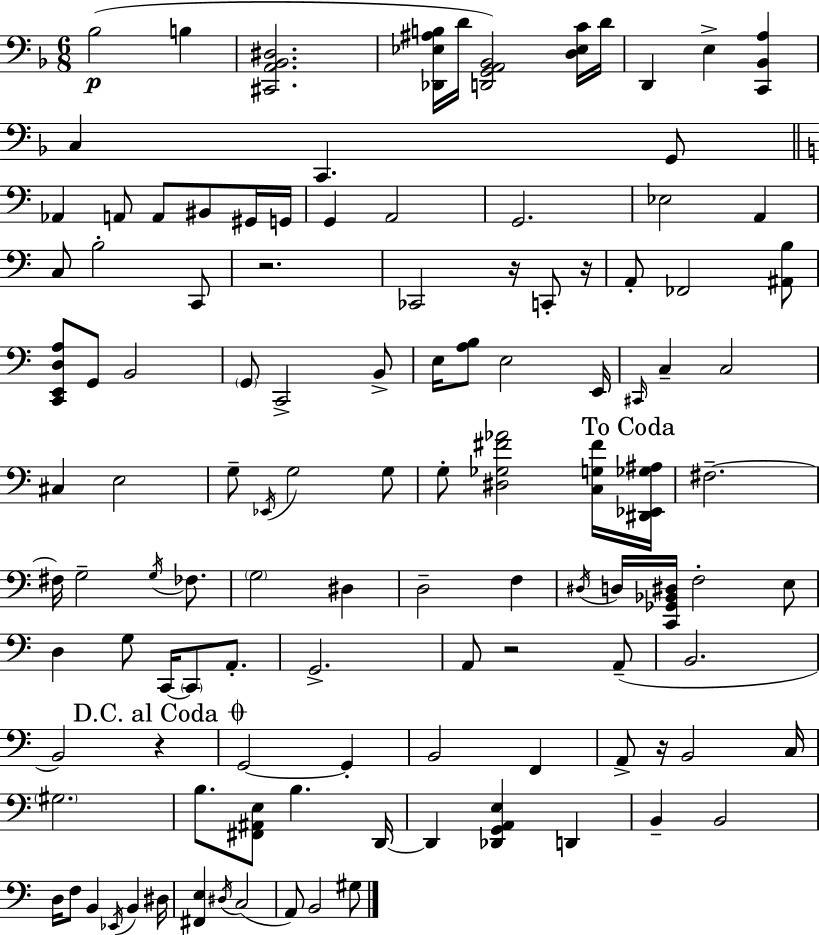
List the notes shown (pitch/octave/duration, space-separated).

Bb3/h B3/q [C#2,A2,Bb2,D#3]/h. [Db2,Eb3,A#3,B3]/s D4/s [D2,G2,A2,Bb2]/h [D3,Eb3,C4]/s D4/s D2/q E3/q [C2,Bb2,A3]/q C3/q C2/q. G2/e Ab2/q A2/e A2/e B#2/e G#2/s G2/s G2/q A2/h G2/h. Eb3/h A2/q C3/e B3/h C2/e R/h. Cb2/h R/s C2/e R/s A2/e Fb2/h [A#2,B3]/e [C2,E2,D3,A3]/e G2/e B2/h G2/e C2/h B2/e E3/s [A3,B3]/e E3/h E2/s {C#2/s} C3/q C3/h C#3/q E3/h G3/e {Eb2/s} G3/h G3/e G3/e [D#3,Gb3,F#4,Ab4]/h [C3,G3,F#4]/s [D#2,Eb2,Gb3,A#3]/s F#3/h. F#3/s G3/h {G3/s} Fb3/e. G3/h D#3/q D3/h F3/q {D#3/s} D3/s [C2,Gb2,Bb2,D#3]/s F3/h E3/e D3/q G3/e C2/s C2/e A2/e. G2/h. A2/e R/h A2/e B2/h. B2/h R/q G2/h G2/q B2/h F2/q A2/e R/s B2/h C3/s G#3/h. B3/e. [F#2,A#2,E3]/e B3/q. D2/s D2/q [Db2,G2,A2,E3]/q D2/q B2/q B2/h D3/s F3/e B2/q {Eb2/s} B2/q D#3/s [F#2,E3]/q {D#3/s} C3/h A2/e B2/h G#3/e